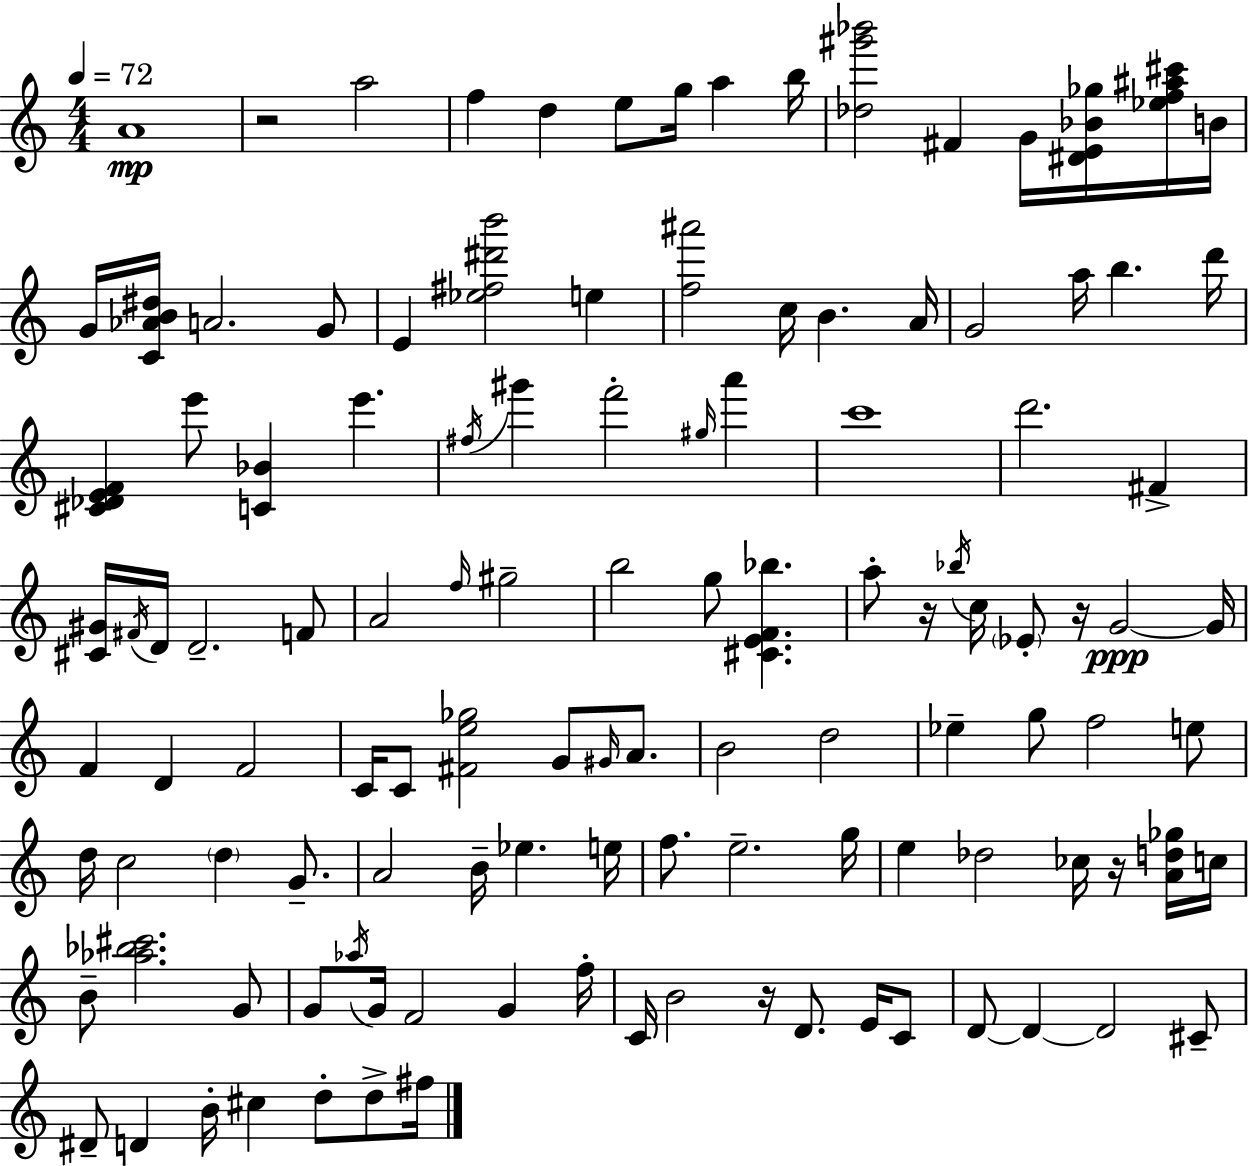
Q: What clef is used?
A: treble